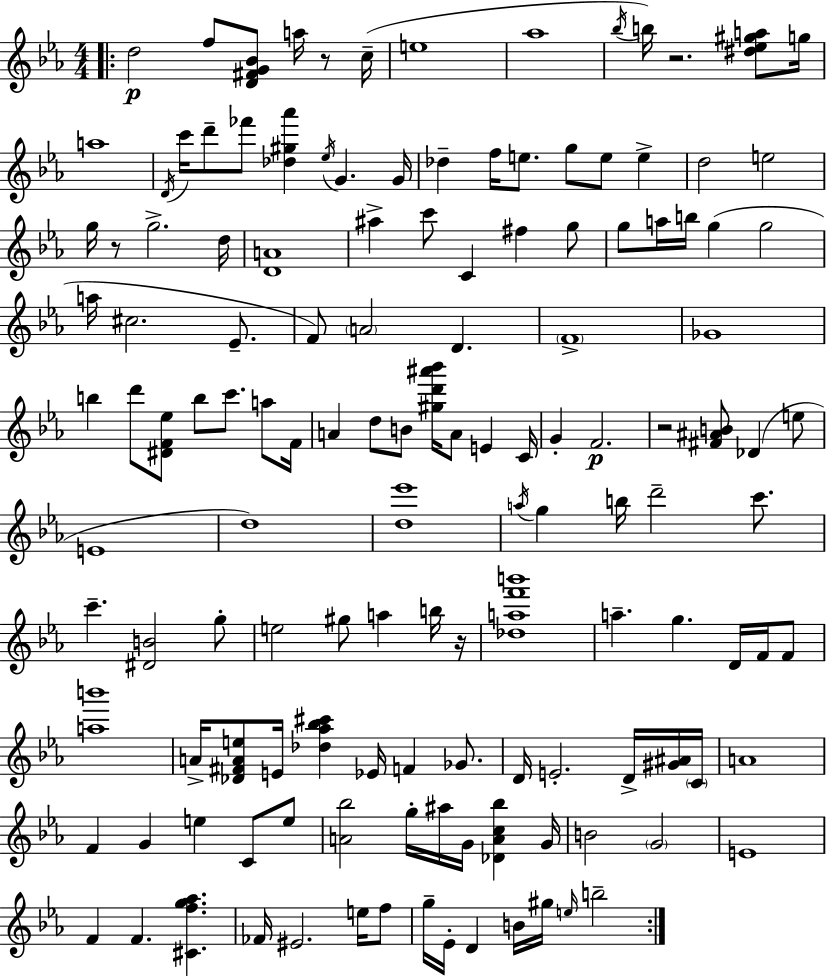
{
  \clef treble
  \numericTimeSignature
  \time 4/4
  \key c \minor
  \repeat volta 2 { \bar ".|:" d''2\p f''8 <d' fis' g' bes'>8 a''16 r8 c''16--( | e''1 | aes''1 | \acciaccatura { bes''16 } b''16) r2. <dis'' ees'' gis'' a''>8 g''16 | \break a''1 | \acciaccatura { d'16 } c'''16 d'''8-- fes'''8 <des'' gis'' aes'''>4 \acciaccatura { ees''16 } g'4. g'16 | des''4-- f''16 e''8. g''8 e''8 e''4-> | d''2 e''2 | \break g''16 r8 g''2.-> d''16 | <d' a'>1 | ais''4-> c'''8 c'4 fis''4 g''8 | g''8 a''16 b''16 g''4( g''2 | \break a''16 cis''2. ees'8.-- | f'8) \parenthesize a'2 d'4. | \parenthesize f'1-> | ges'1 | \break b''4 d'''8 <dis' f' ees''>8 b''8 c'''8. a''8 f'16 | a'4 d''8 b'8 <gis'' d''' ais''' bes'''>16 a'8 e'4 c'16 | g'4-. f'2.\p | r2 <fis' ais' b'>8 des'4( e''8 | \break e'1 | d''1) | <d'' ees'''>1 | \acciaccatura { a''16 } g''4 b''16 d'''2-- c'''8. | \break c'''4.-- <dis' b'>2 g''8-. | e''2 gis''8 a''4 b''16 r16 | <des'' a'' f''' b'''>1 | a''4.-- g''4. d'16 f'16 f'8 | \break <a'' b'''>1 | a'16-> <des' fis' a' e''>8 e'16 <des'' aes'' bes'' cis'''>4 ees'16 f'4 ges'8. | d'16 e'2.-. d'16-> <gis' ais'>16 \parenthesize c'16 | a'1 | \break f'4 g'4 e''4 c'8 e''8 | <a' bes''>2 g''16-. ais''16 g'16 <des' a' c'' bes''>4 g'16 | b'2 \parenthesize g'2 | e'1 | \break f'4 f'4. <cis' f'' g'' aes''>4. | fes'16 eis'2. e''16 f''8 | g''16-- ees'16-. d'4 b'16 gis''16 \grace { e''16 } b''2-- | }
}